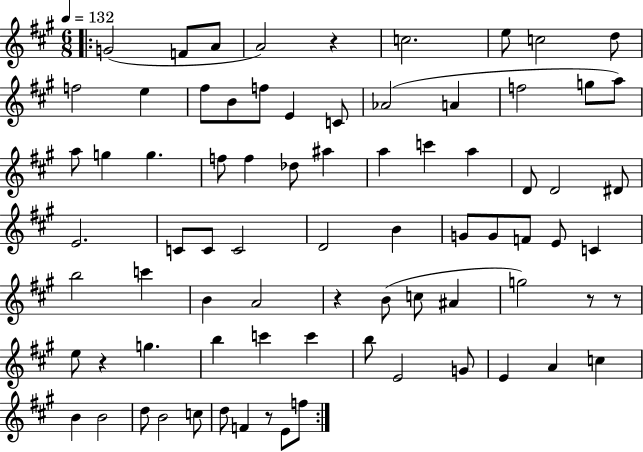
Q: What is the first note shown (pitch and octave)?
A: G4